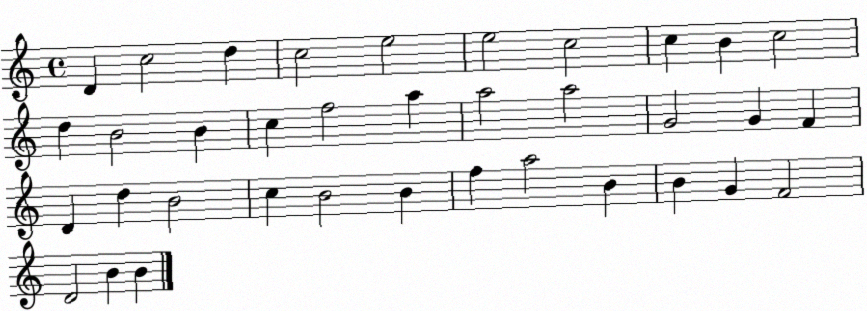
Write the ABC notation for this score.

X:1
T:
M:C
L:1/8
K:C
D2 c4 d2 | c4 e4 | e4 c4 | c2 B2 c4 |
d2 B4 B2 | c2 f4 a2 | a4 a4 | G4 G2 F2 |
D2 d2 B4 | c2 B4 B2 | f2 a4 B2 | B2 G2 F4 |
D4 B2 B2 |]